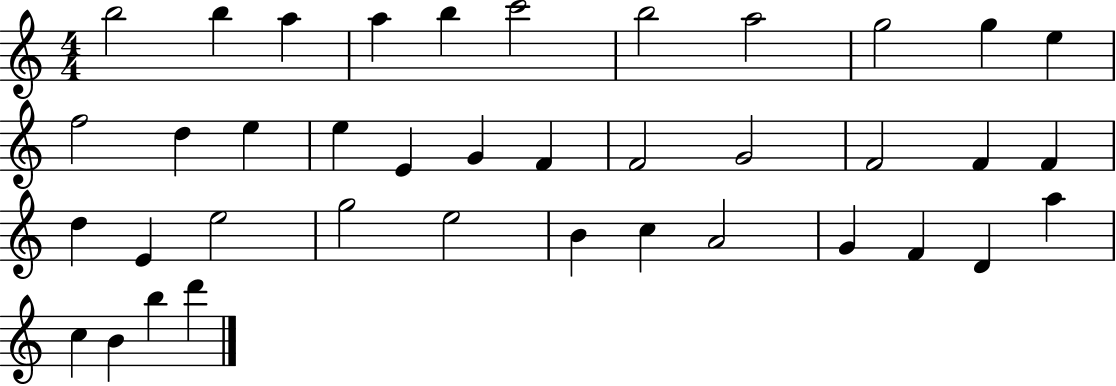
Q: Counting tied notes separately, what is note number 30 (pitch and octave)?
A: C5